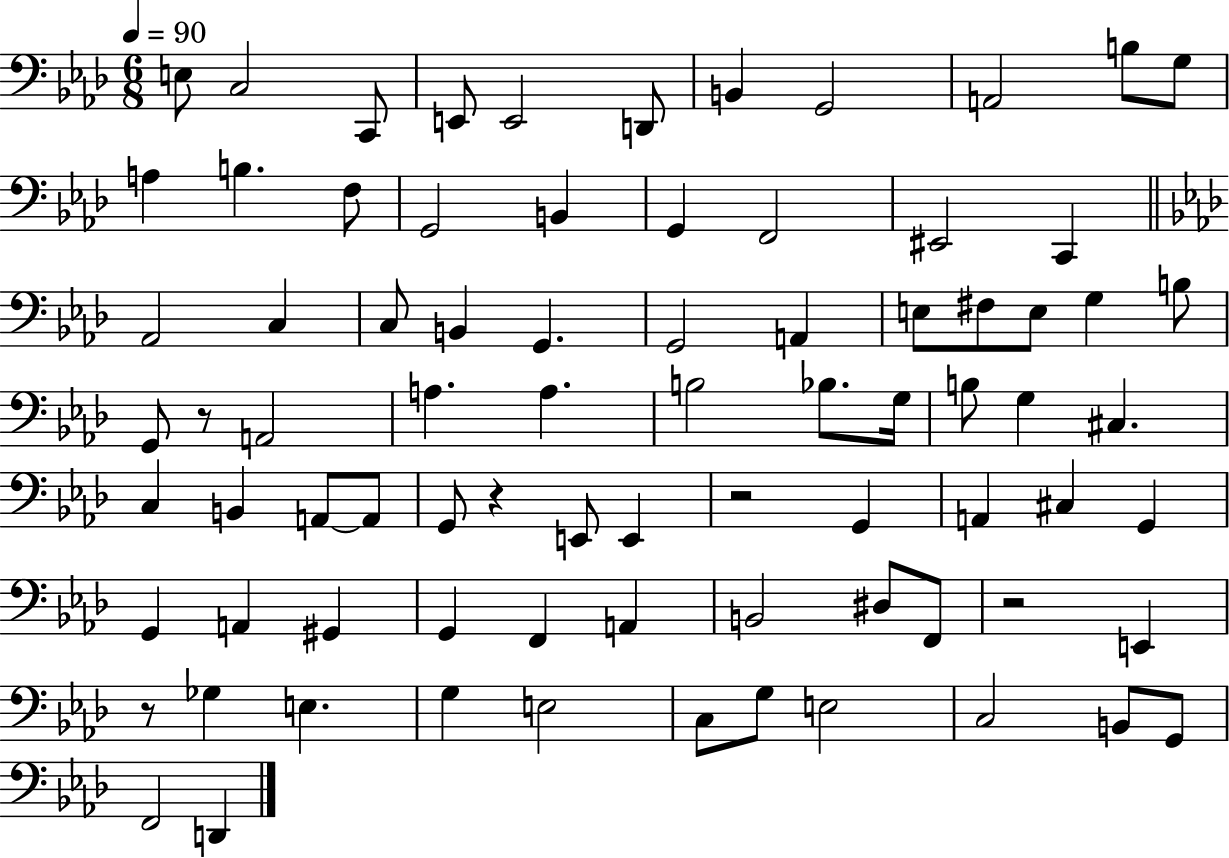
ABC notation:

X:1
T:
M:6/8
L:1/8
Q:1/4=90
K:Ab clef=bass
=E, C,4 C,, | =E,, =E,,4 =D,, | =B,,2 G,,4 | =A,,4 =B, G, |
=A,2 =B,3 F, | G,,4 =B,,2 | G,,2 F,,4 | ^E,,4 C,,2 ||
K:Fm clef=bass
A,,4 C,2 | C, =B,,2 G,,3 | G,,4 =A,,2 | =E, ^F, =E, G,2 =B, |
G,, z =A,,4 | =A,3 =A,3 | =B,4 _B,3/2 G,/2 | =B, G,2 ^C,3 |
C,2 =B,,2 =A,,- =A,, | G,, z2 =E,, =E,,2 | z4 G,,2 | =A,,2 ^C,2 G,,2 |
G,,2 =A,,2 ^G,,2 | G,,2 F,,2 =A,,2 | =B,,4 ^D, F,, | z4 =E,,2 |
z _G,2 =E,3 | G,2 =E,4 | C, G, =E,4 | C,4 =B,, G,, |
F,,4 =D,,2 |]